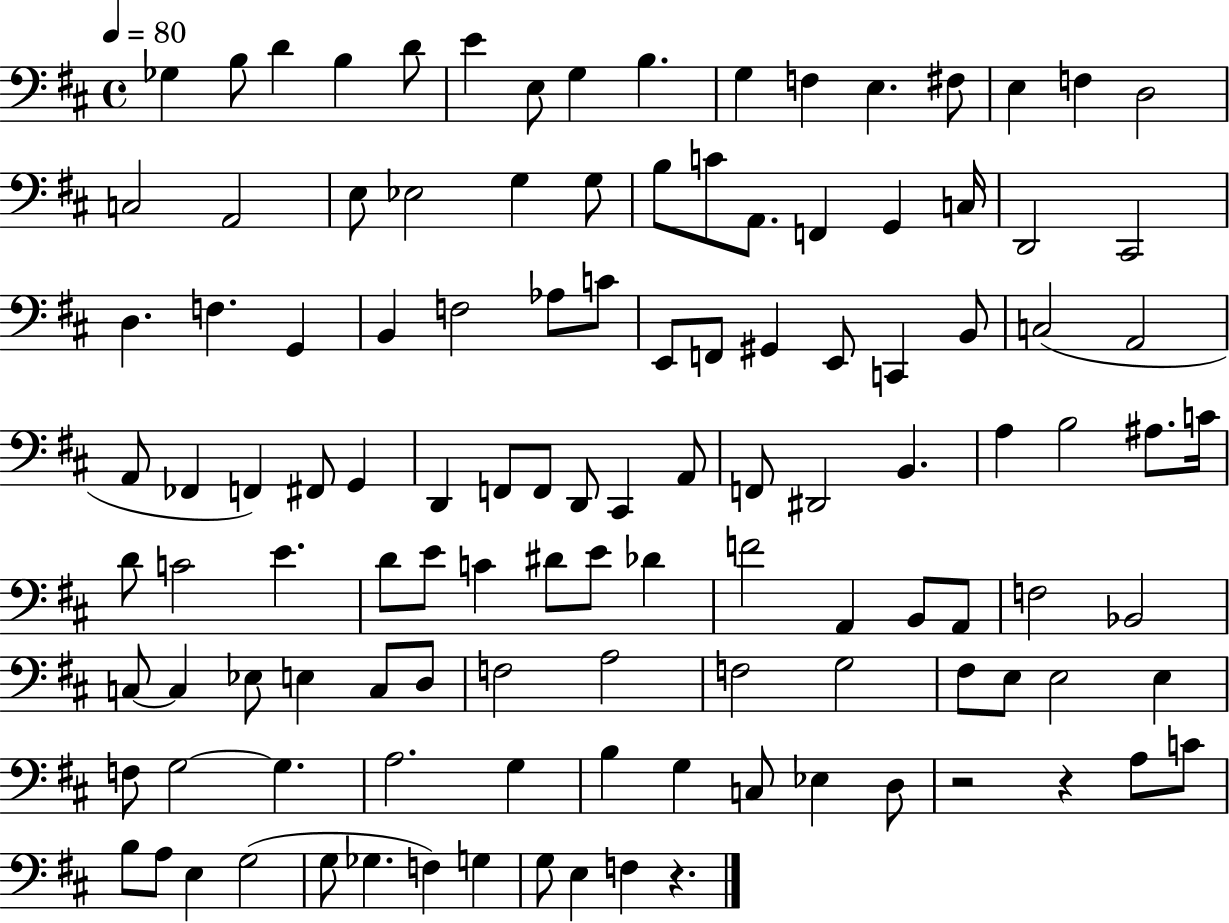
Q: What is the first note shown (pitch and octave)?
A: Gb3